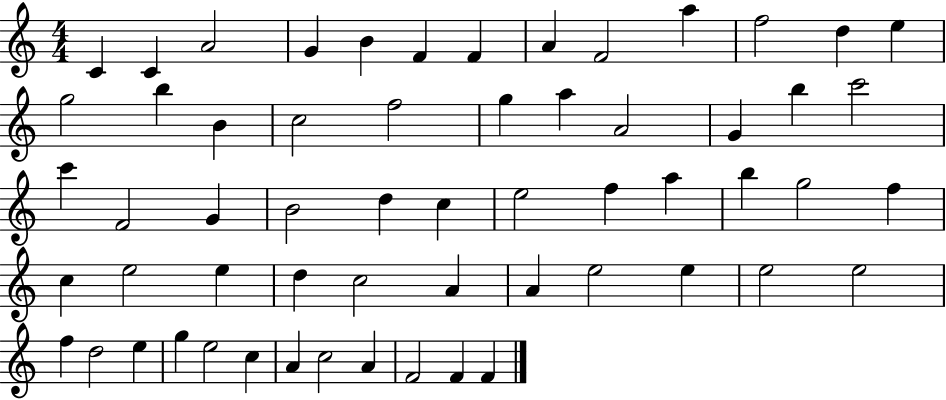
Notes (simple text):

C4/q C4/q A4/h G4/q B4/q F4/q F4/q A4/q F4/h A5/q F5/h D5/q E5/q G5/h B5/q B4/q C5/h F5/h G5/q A5/q A4/h G4/q B5/q C6/h C6/q F4/h G4/q B4/h D5/q C5/q E5/h F5/q A5/q B5/q G5/h F5/q C5/q E5/h E5/q D5/q C5/h A4/q A4/q E5/h E5/q E5/h E5/h F5/q D5/h E5/q G5/q E5/h C5/q A4/q C5/h A4/q F4/h F4/q F4/q